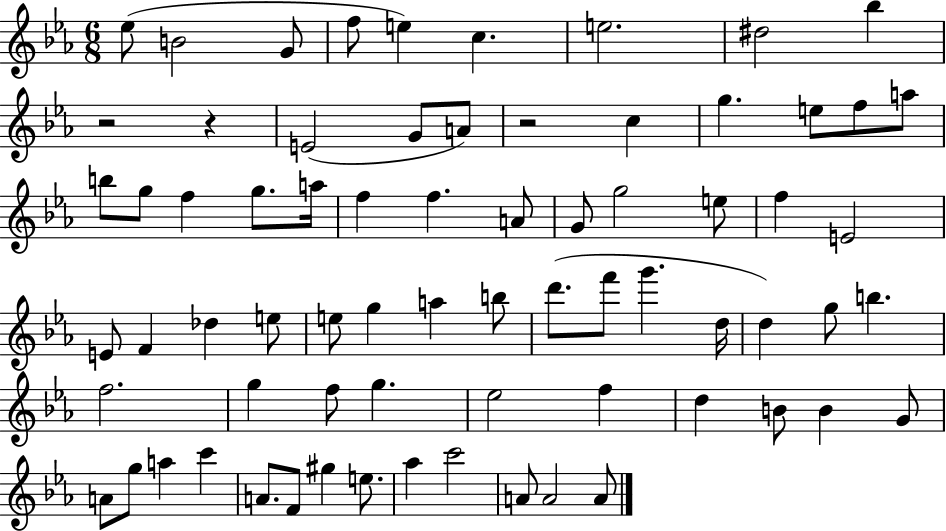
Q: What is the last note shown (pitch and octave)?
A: A4